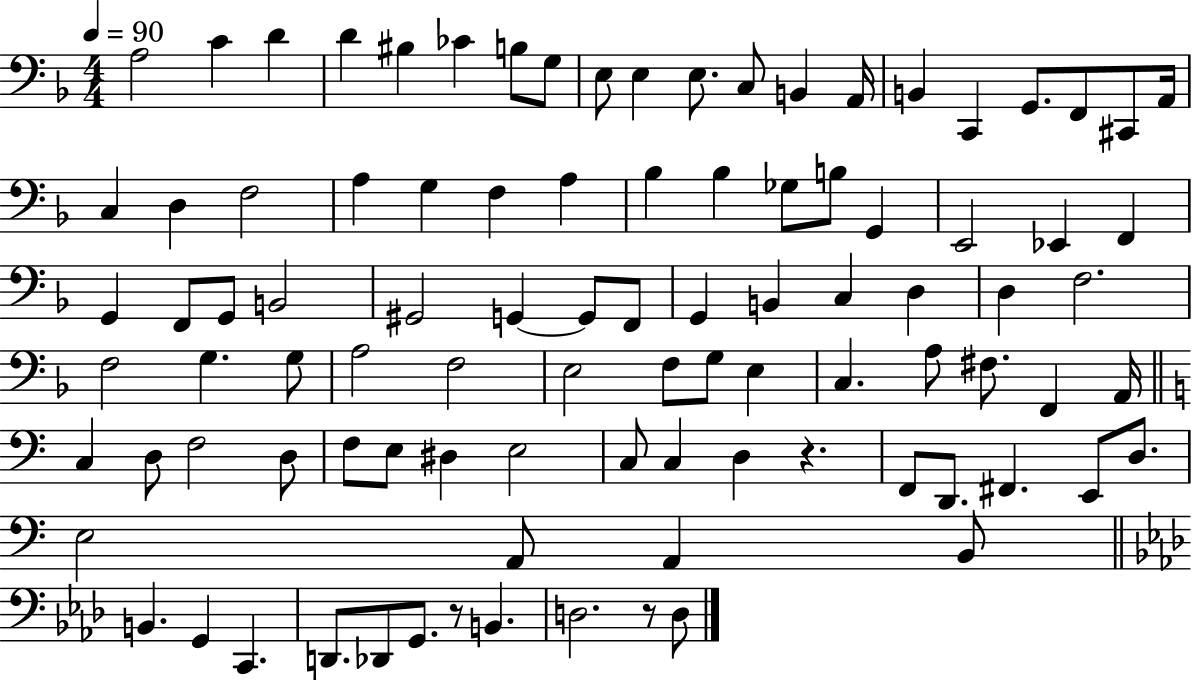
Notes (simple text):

A3/h C4/q D4/q D4/q B#3/q Cb4/q B3/e G3/e E3/e E3/q E3/e. C3/e B2/q A2/s B2/q C2/q G2/e. F2/e C#2/e A2/s C3/q D3/q F3/h A3/q G3/q F3/q A3/q Bb3/q Bb3/q Gb3/e B3/e G2/q E2/h Eb2/q F2/q G2/q F2/e G2/e B2/h G#2/h G2/q G2/e F2/e G2/q B2/q C3/q D3/q D3/q F3/h. F3/h G3/q. G3/e A3/h F3/h E3/h F3/e G3/e E3/q C3/q. A3/e F#3/e. F2/q A2/s C3/q D3/e F3/h D3/e F3/e E3/e D#3/q E3/h C3/e C3/q D3/q R/q. F2/e D2/e. F#2/q. E2/e D3/e. E3/h A2/e A2/q B2/e B2/q. G2/q C2/q. D2/e. Db2/e G2/e. R/e B2/q. D3/h. R/e D3/e